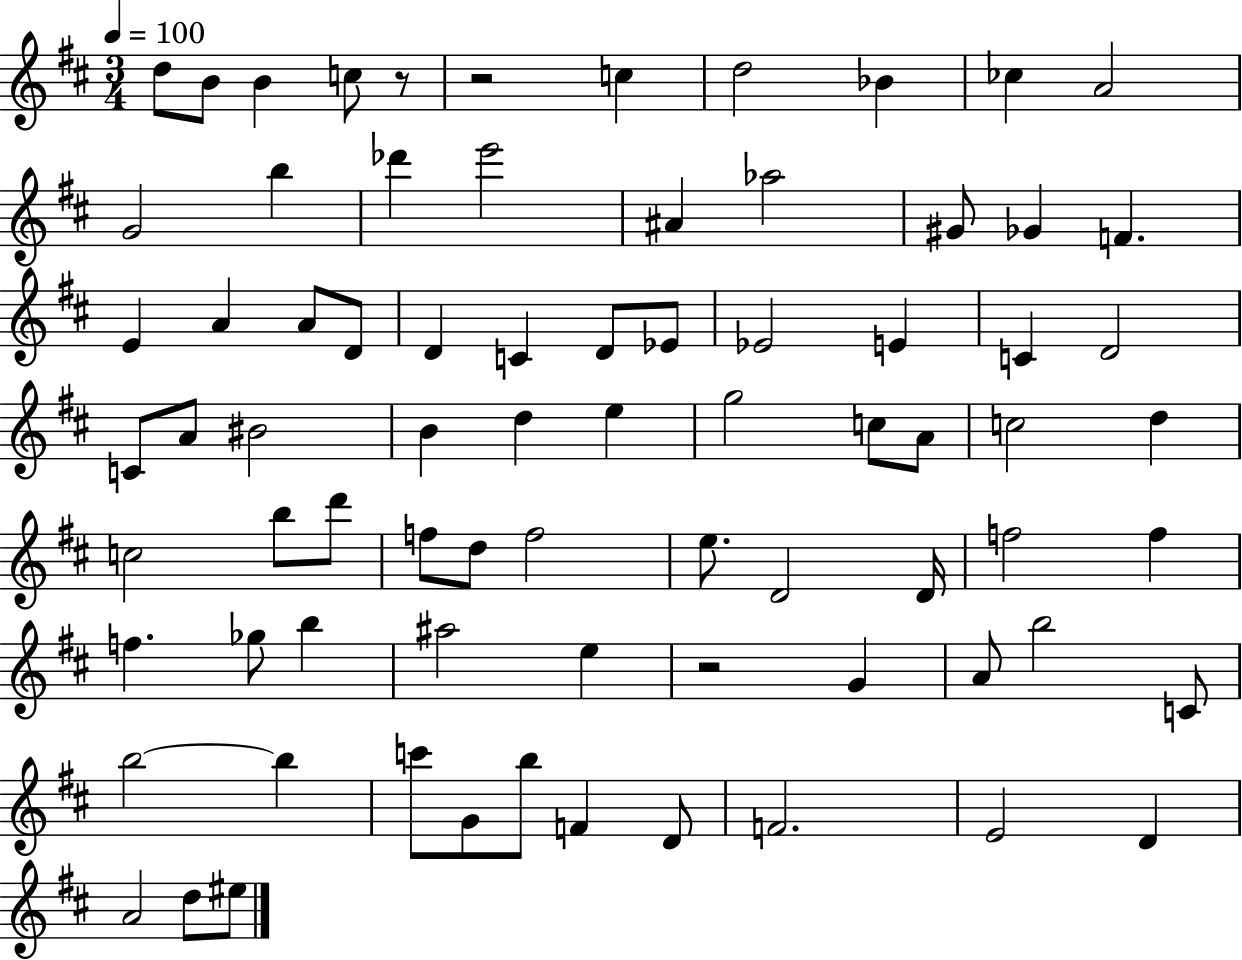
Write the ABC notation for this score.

X:1
T:
M:3/4
L:1/8
Q:1/4=100
K:D
d B B2 =c z | z4 =c2 | d4 _B2 | _c2 A4 |
G4 b2 | _d'2 e'4 | ^A2 _a4 | ^G _G2 =F3 |
E2 A2 A D | D2 =C2 D _E | _E4 =E2 | =C2 D4 |
=C A ^B4 | B2 d2 e2 | g4 =c A | =c4 d2 |
=c4 b d' | =f d =f4 | e3/2 D4 D/2 | =f4 =f2 |
=f3 _g b2 | ^a4 e2 | z4 G2 | A b4 =C |
b4- b2 | =c' G b =F2 D | =F6 | E4 D2 |
A4 d ^e |]